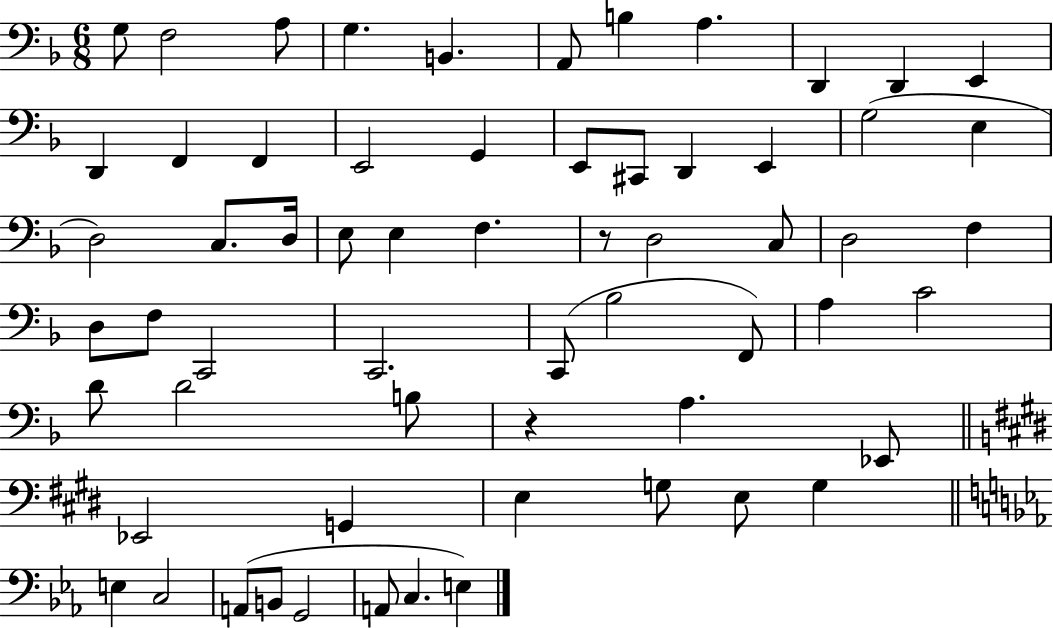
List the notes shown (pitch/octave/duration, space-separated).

G3/e F3/h A3/e G3/q. B2/q. A2/e B3/q A3/q. D2/q D2/q E2/q D2/q F2/q F2/q E2/h G2/q E2/e C#2/e D2/q E2/q G3/h E3/q D3/h C3/e. D3/s E3/e E3/q F3/q. R/e D3/h C3/e D3/h F3/q D3/e F3/e C2/h C2/h. C2/e Bb3/h F2/e A3/q C4/h D4/e D4/h B3/e R/q A3/q. Eb2/e Eb2/h G2/q E3/q G3/e E3/e G3/q E3/q C3/h A2/e B2/e G2/h A2/e C3/q. E3/q